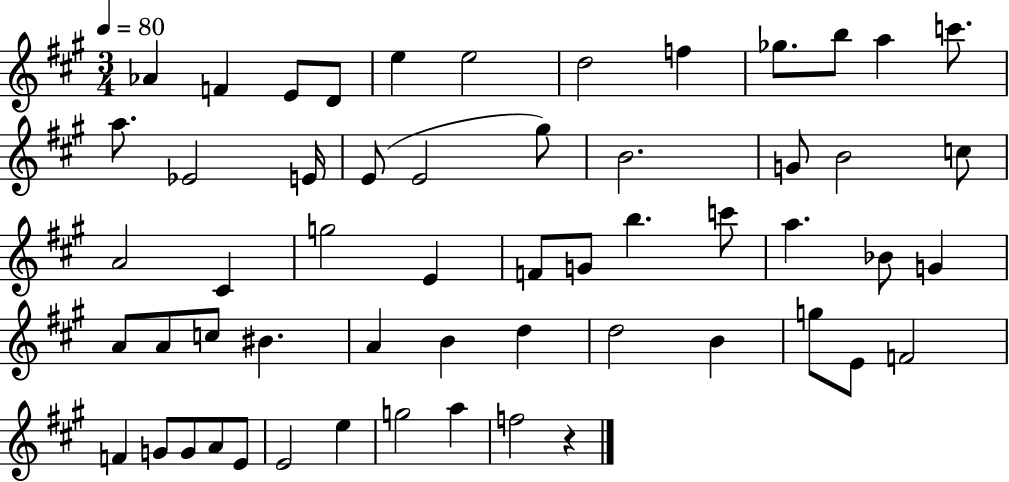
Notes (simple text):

Ab4/q F4/q E4/e D4/e E5/q E5/h D5/h F5/q Gb5/e. B5/e A5/q C6/e. A5/e. Eb4/h E4/s E4/e E4/h G#5/e B4/h. G4/e B4/h C5/e A4/h C#4/q G5/h E4/q F4/e G4/e B5/q. C6/e A5/q. Bb4/e G4/q A4/e A4/e C5/e B#4/q. A4/q B4/q D5/q D5/h B4/q G5/e E4/e F4/h F4/q G4/e G4/e A4/e E4/e E4/h E5/q G5/h A5/q F5/h R/q